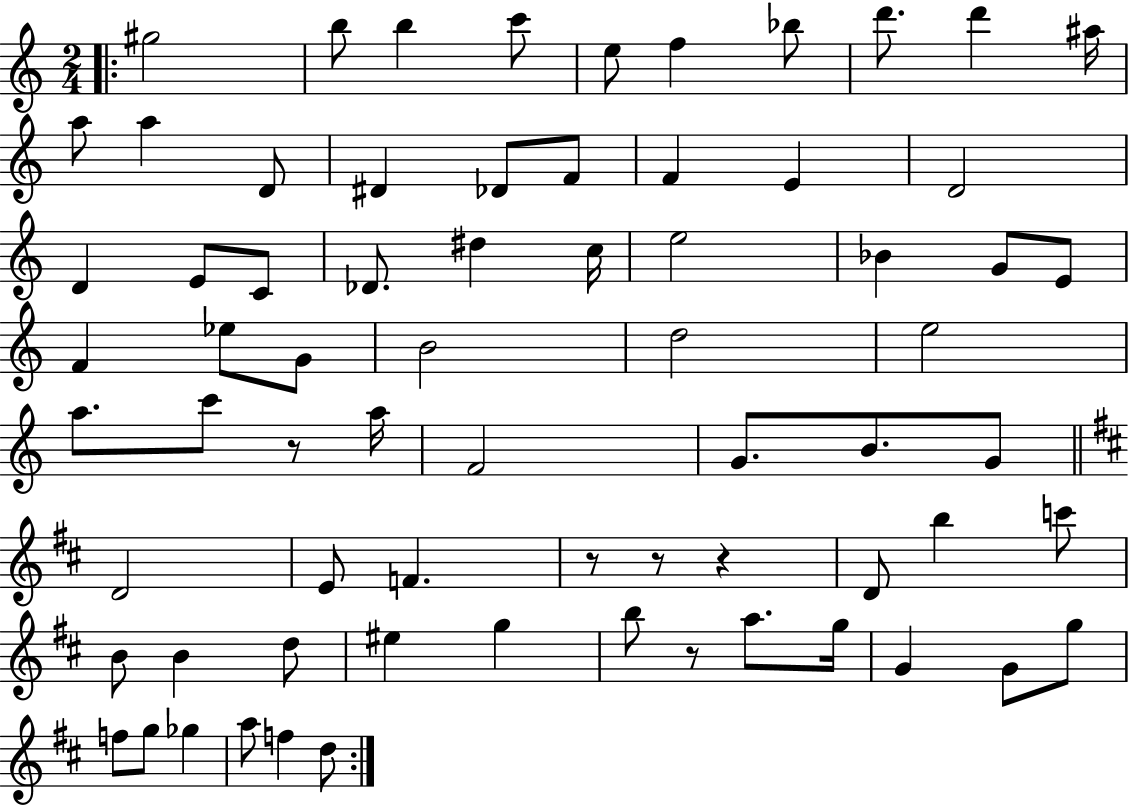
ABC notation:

X:1
T:
M:2/4
L:1/8
K:C
|: ^g4 | b b2 c' | e f2 _b | d'3/2 d'2 ^a/2 |
a a2 D | ^D2 _D F | F2 E2 | D4 |
D2 E C | _D3/2 ^d2 c/2 | e4 | _B2 G E |
F2 _e G | B4 | d4 | e4 |
a3/2 c' z a/2 | F4 | G3/2 B3/2 G ||
K:Bm
D4 | E =F3 | z z z2 | D b2 =c' |
B B2 d | ^e2 g2 | b z a3/2 g/2 | G2 G g |
=f g _g2 | a =f2 d :|